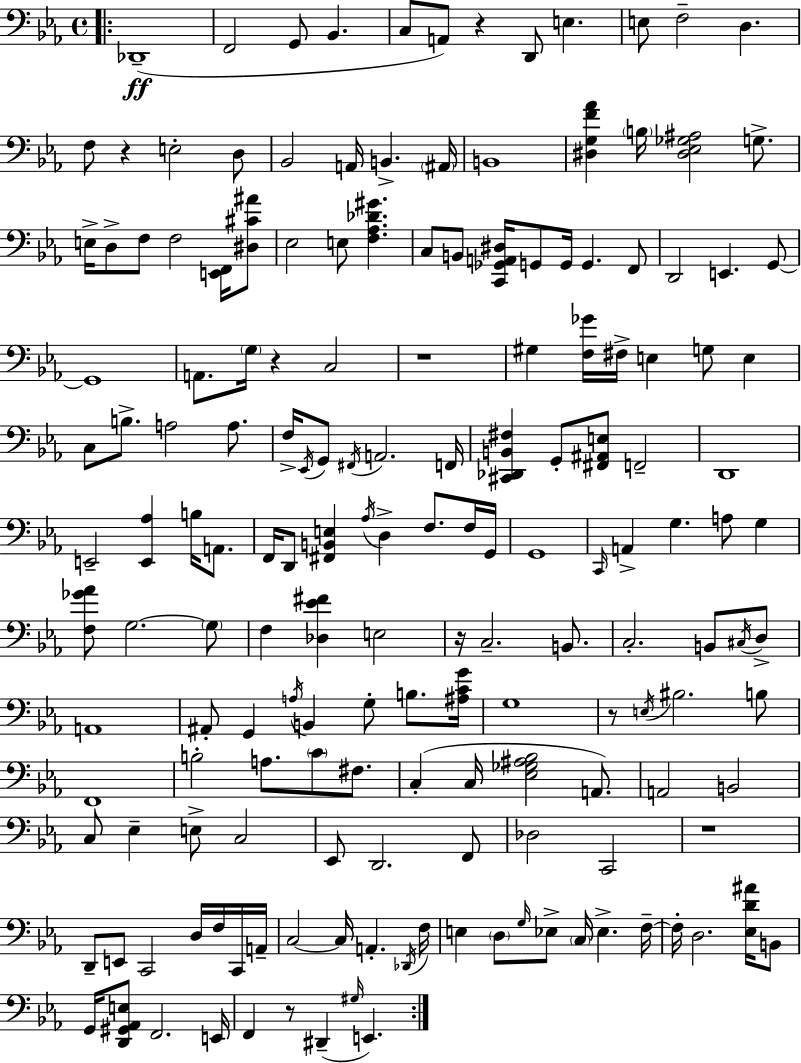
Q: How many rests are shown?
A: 8